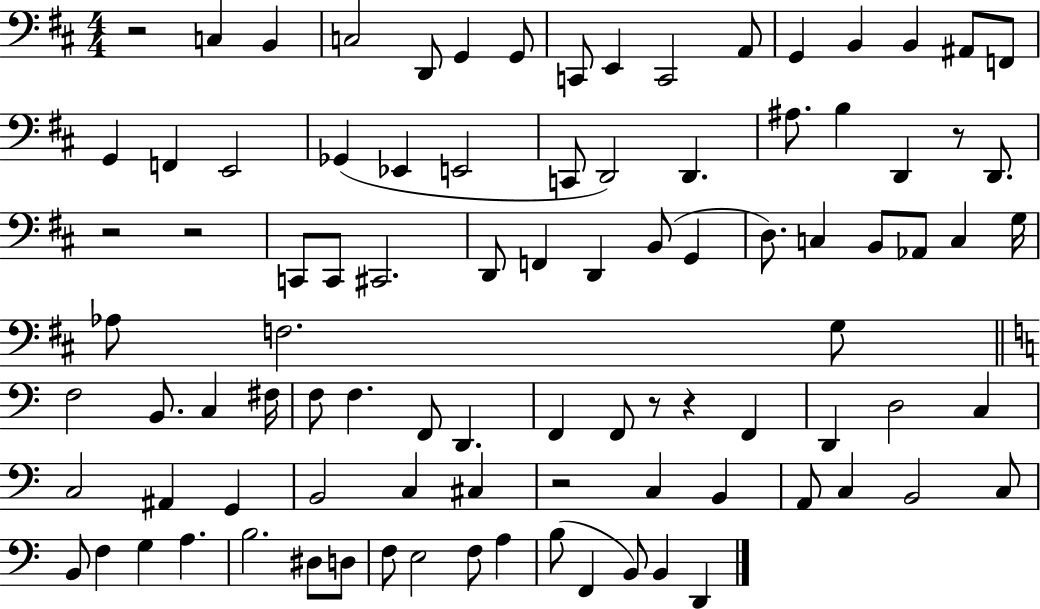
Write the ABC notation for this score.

X:1
T:
M:4/4
L:1/8
K:D clef=bass
z4 =C,2 B,,2 | =C,4 D,, G,,2 G,, | =C,, E,,2 =C,,4 A,, | G,,2 B,,2 B,,2 ^A,, =F,, |
G,,2 =F,,2 E,,4 | (_G,,2 _E,,2 =E,,4 | =C,, D,,4) D,,3 | ^A,3/2 B,2 D,,2 z D,,3/2 |
z4 z4 | =C,, =C,, ^C,,6 | D,, =F,,2 D,,2 (B,, G,,2 | D,3/2) =C,2 B,, _A,, =C,2 G,/2 |
_A, =F,6 G, ||
K:Am clef=bass
F,4 B,,3/2 C,2 ^F,/2 | F, F,3 F,, D,,3 | F,,2 F,, z z2 F,,2 | D,,2 D,4 C,2 |
C,4 ^A,,2 G,,2 | B,,4 C,2 ^C,2 | z4 C,2 B,,2 | A,, C,2 B,,4 C, |
B,, F,2 G,2 A,3 | B,6 ^D, =D, | F, E,4 F, A,2 | (B, F,,2 B,,) B,,2 D,,2 |]